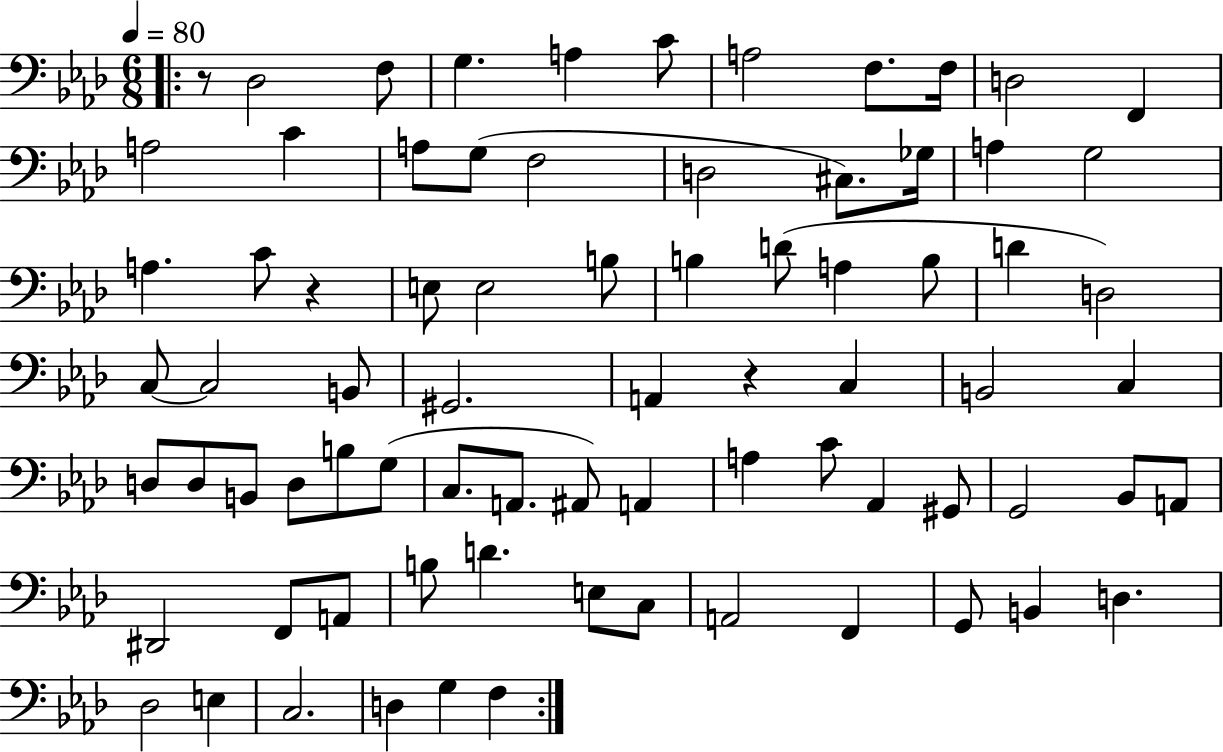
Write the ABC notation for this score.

X:1
T:
M:6/8
L:1/8
Q:1/4=80
K:Ab clef=bass
|: z D,4 F, | G,3 =A,2 C | =A,4 F,3/2 F,/2 | =D,4 F,,2 |
=A,4 C2 | =A, (G, F,4 | =D,4 ^C,3/2) _G,/2 | =A,2 G,4 |
=A,3 C z2 | =E, =E,4 =B, | =B,2 (=D =A,2 =B, | =D2 =D,4) |
C,- C,4 =B,, | ^G,,6 | =A,,2 z2 C,2 | =B,,4 C,2 |
=D, =D, =B,, =D, =B, (G, | C,3/2 =A,,3/2 ^A,,) =A,,2 | =A,2 C _A,,2 ^G,, | G,,4 B,, =A,, |
^D,,4 F,, =A,, | =B, =D3 =E, C, | =A,,4 F,,2 | G,, =B,,2 =D,3 |
D,4 =E,2 | C,6 | =D,2 G,2 F,2 :|